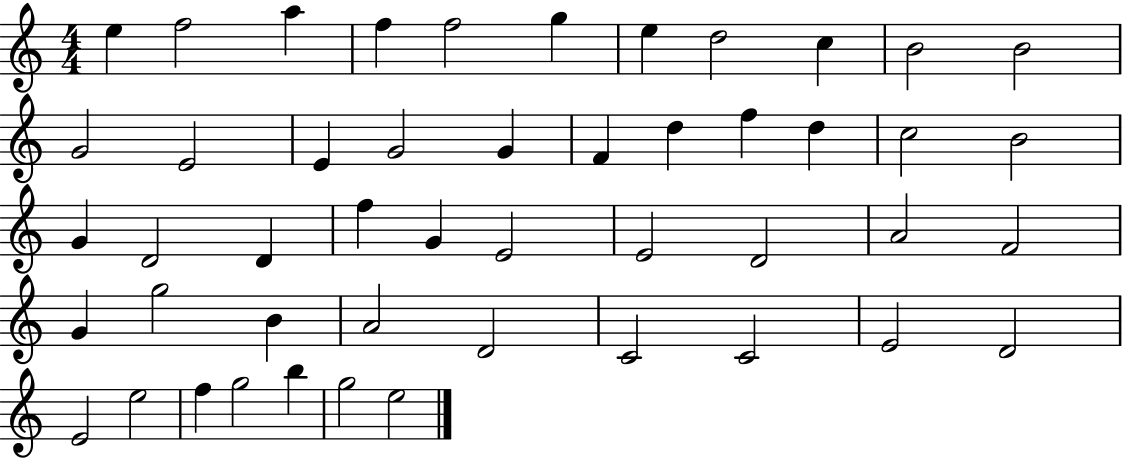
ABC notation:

X:1
T:
M:4/4
L:1/8
K:C
e2 f4 a2 | f2 f4 g2 | e2 d4 c2 | B4 B4 |
G4 E4 | E2 G4 G2 | F2 d2 f2 d2 | c4 B4 |
G2 D4 D2 | f2 G2 E4 | E4 D4 | A4 F4 |
G2 g4 B2 | A4 D4 | C4 C4 | E4 D4 |
E4 e4 | f2 g4 b2 | g4 e4 |]